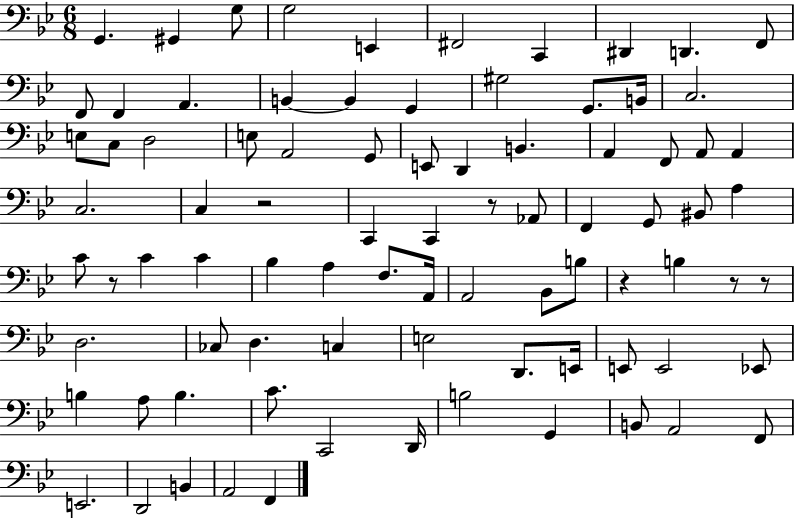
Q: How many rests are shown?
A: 6